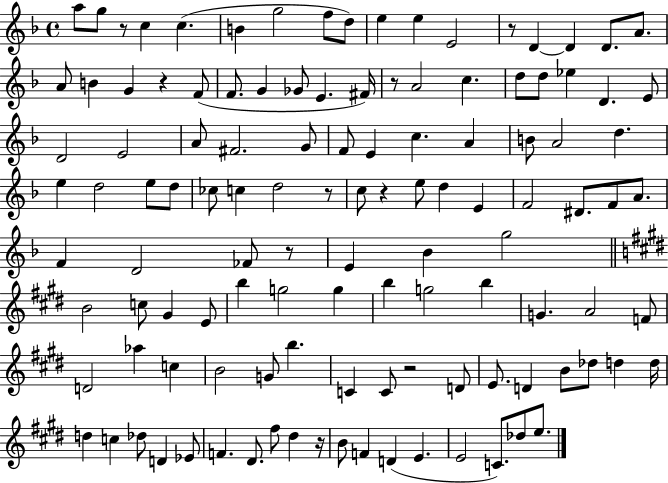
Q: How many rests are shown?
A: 9